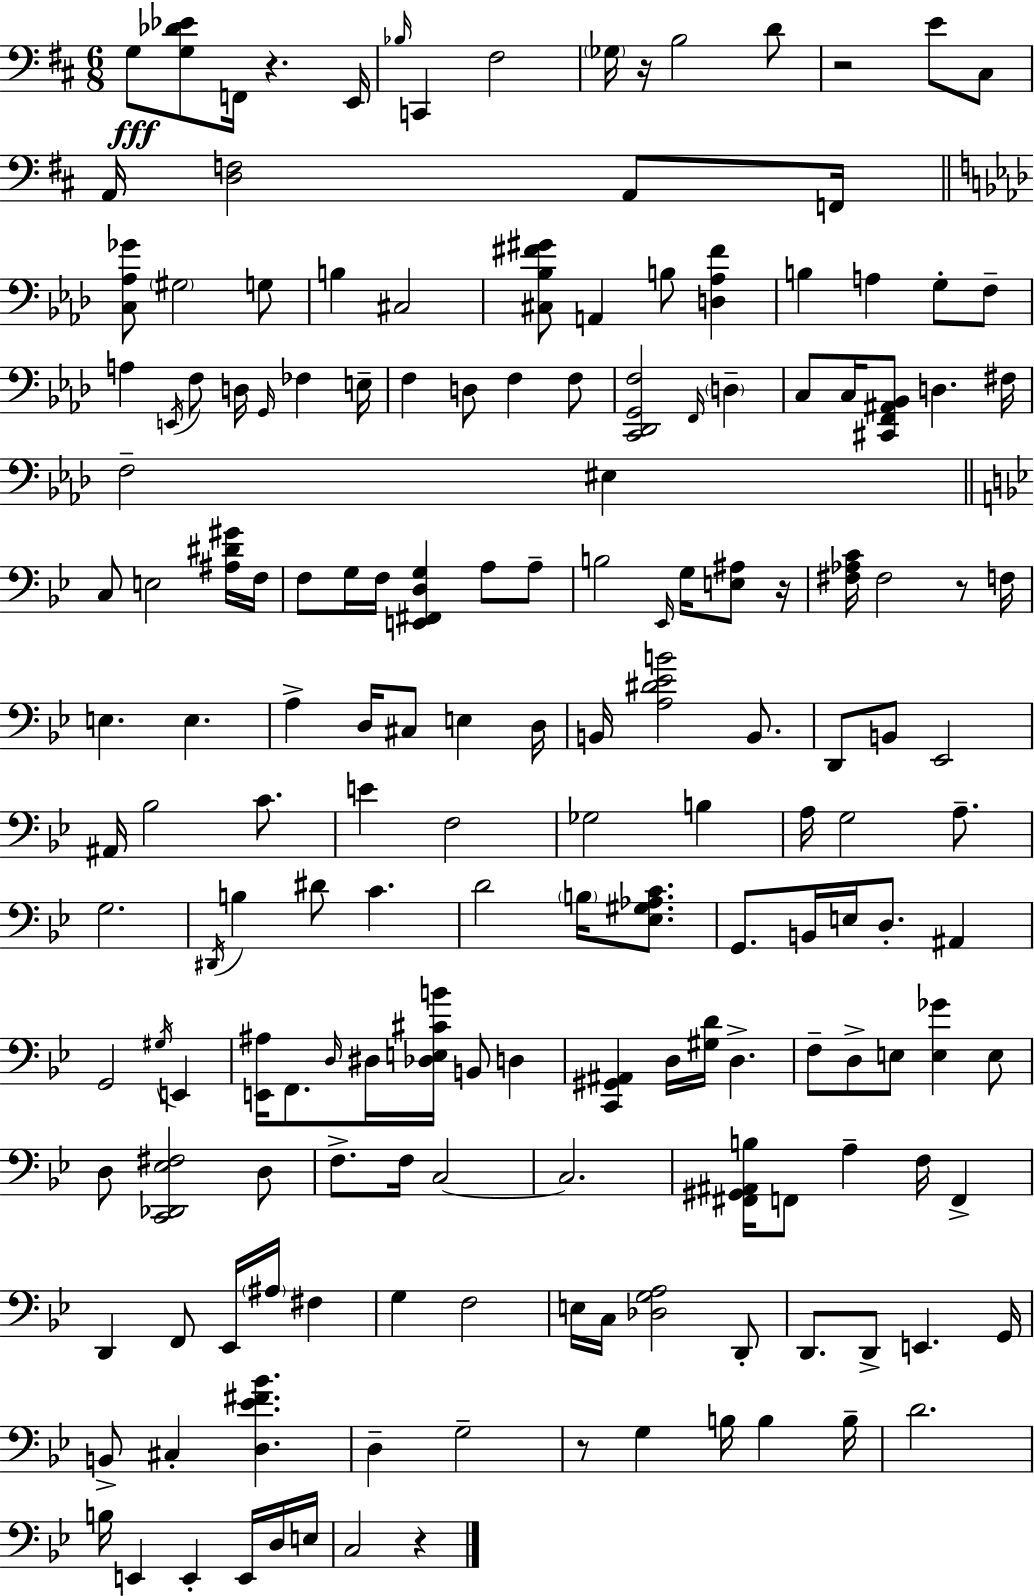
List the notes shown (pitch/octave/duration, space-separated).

G3/e [G3,Db4,Eb4]/e F2/s R/q. E2/s {Bb3/s} C2/q F#3/h Gb3/s R/s B3/h D4/e R/h E4/e C#3/e A2/s [D3,F3]/h A2/e F2/s [C3,Ab3,Gb4]/e G#3/h G3/e B3/q C#3/h [C#3,Bb3,F#4,G#4]/e A2/q B3/e [D3,Ab3,F#4]/q B3/q A3/q G3/e F3/e A3/q {E2/s} F3/e D3/s {G2/s} Fb3/q E3/s F3/q D3/e F3/q F3/e [C2,Db2,G2,F3]/h {F2/s} D3/q C3/e C3/s [C#2,F2,A#2,Bb2]/e D3/q. F#3/s F3/h E#3/q C3/e E3/h [A#3,D#4,G#4]/s F3/s F3/e G3/s F3/s [E2,F#2,D3,G3]/q A3/e A3/e B3/h {Eb2/s} G3/s [E3,A#3]/e R/s [F#3,Ab3,C4]/s F#3/h R/e F3/s E3/q. E3/q. A3/q D3/s C#3/e E3/q D3/s B2/s [A3,D#4,Eb4,B4]/h B2/e. D2/e B2/e Eb2/h A#2/s Bb3/h C4/e. E4/q F3/h Gb3/h B3/q A3/s G3/h A3/e. G3/h. {D#2/s} B3/q D#4/e C4/q. D4/h B3/s [Eb3,G#3,Ab3,C4]/e. G2/e. B2/s E3/s D3/e. A#2/q G2/h {G#3/s} E2/q [E2,A#3]/s F2/e. {D3/s} D#3/s [Db3,E3,C#4,B4]/s B2/e D3/q [C2,G#2,A#2]/q D3/s [G#3,D4]/s D3/q. F3/e D3/e E3/e [E3,Gb4]/q E3/e D3/e [C2,Db2,Eb3,F#3]/h D3/e F3/e. F3/s C3/h C3/h. [F#2,G#2,A#2,B3]/s F2/e A3/q F3/s F2/q D2/q F2/e Eb2/s A#3/s F#3/q G3/q F3/h E3/s C3/s [Db3,G3,A3]/h D2/e D2/e. D2/e E2/q. G2/s B2/e C#3/q [D3,Eb4,F#4,Bb4]/q. D3/q G3/h R/e G3/q B3/s B3/q B3/s D4/h. B3/s E2/q E2/q E2/s D3/s E3/s C3/h R/q